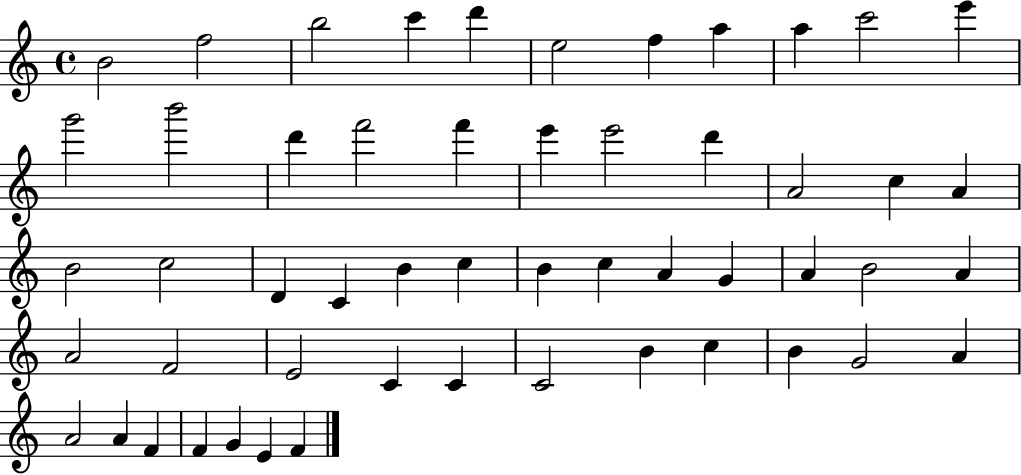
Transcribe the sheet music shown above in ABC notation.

X:1
T:
M:C
L:1/8
K:C
B4 f4 | b4 c'2 d'2 | e4 f2 a2 | a2 c'4 e'2 |
g'4 b'4 | d'2 f'4 f'2 | e'2 e'4 d'2 | A4 c2 A2 |
B4 c4 | D2 C2 B2 c2 | B2 c2 A2 G2 | A2 B4 A2 |
A4 F4 | E4 C2 C2 | C4 B2 c2 | B2 G4 A2 |
A4 A2 F2 | F2 G2 E2 F2 |]